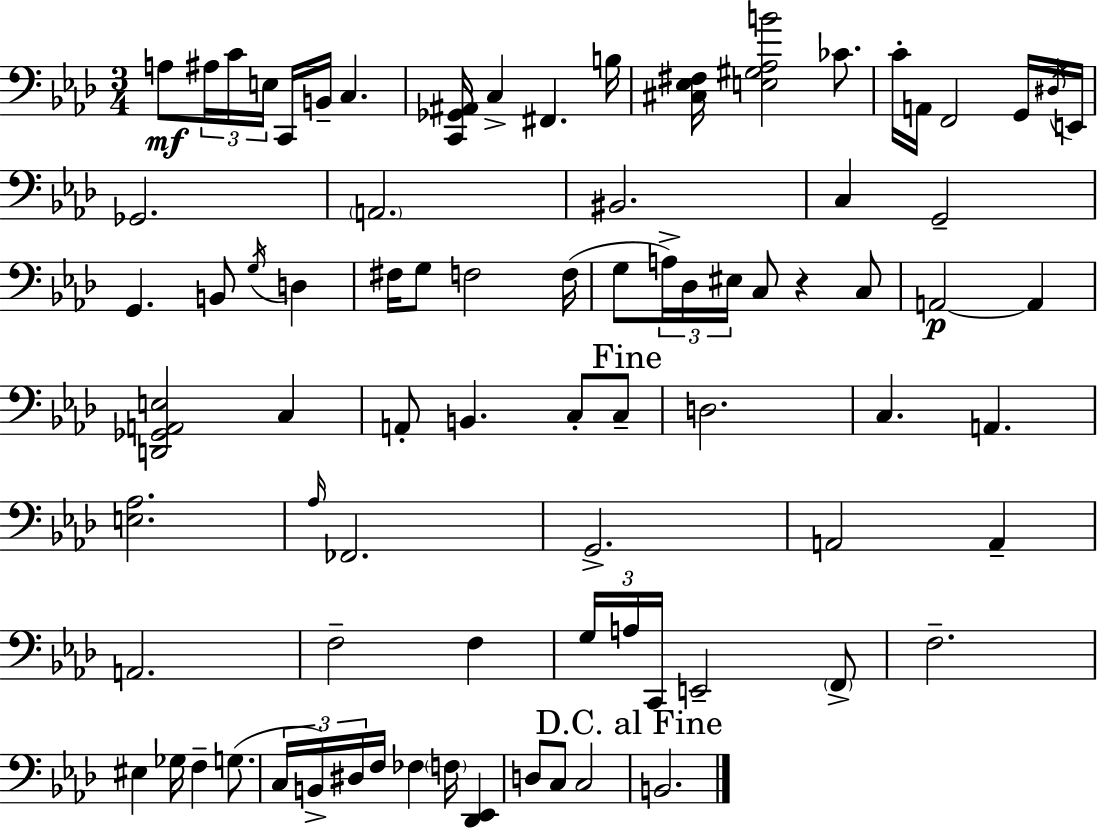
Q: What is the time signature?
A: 3/4